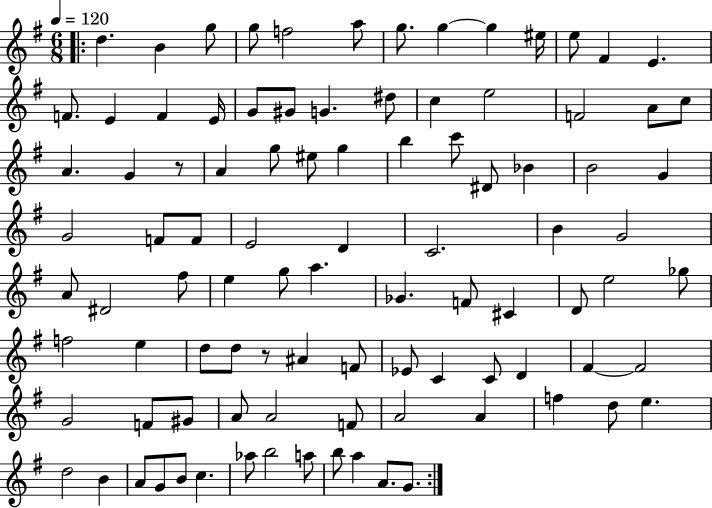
D5/q. B4/q G5/e G5/e F5/h A5/e G5/e. G5/q G5/q E#5/s E5/e F#4/q E4/q. F4/e. E4/q F4/q E4/s G4/e G#4/e G4/q. D#5/e C5/q E5/h F4/h A4/e C5/e A4/q. G4/q R/e A4/q G5/e E#5/e G5/q B5/q C6/e D#4/e Bb4/q B4/h G4/q G4/h F4/e F4/e E4/h D4/q C4/h. B4/q G4/h A4/e D#4/h F#5/e E5/q G5/e A5/q. Gb4/q. F4/e C#4/q D4/e E5/h Gb5/e F5/h E5/q D5/e D5/e R/e A#4/q F4/e Eb4/e C4/q C4/e D4/q F#4/q F#4/h G4/h F4/e G#4/e A4/e A4/h F4/e A4/h A4/q F5/q D5/e E5/q. D5/h B4/q A4/e G4/e B4/e C5/q. Ab5/e B5/h A5/e B5/e A5/q A4/e. G4/e.